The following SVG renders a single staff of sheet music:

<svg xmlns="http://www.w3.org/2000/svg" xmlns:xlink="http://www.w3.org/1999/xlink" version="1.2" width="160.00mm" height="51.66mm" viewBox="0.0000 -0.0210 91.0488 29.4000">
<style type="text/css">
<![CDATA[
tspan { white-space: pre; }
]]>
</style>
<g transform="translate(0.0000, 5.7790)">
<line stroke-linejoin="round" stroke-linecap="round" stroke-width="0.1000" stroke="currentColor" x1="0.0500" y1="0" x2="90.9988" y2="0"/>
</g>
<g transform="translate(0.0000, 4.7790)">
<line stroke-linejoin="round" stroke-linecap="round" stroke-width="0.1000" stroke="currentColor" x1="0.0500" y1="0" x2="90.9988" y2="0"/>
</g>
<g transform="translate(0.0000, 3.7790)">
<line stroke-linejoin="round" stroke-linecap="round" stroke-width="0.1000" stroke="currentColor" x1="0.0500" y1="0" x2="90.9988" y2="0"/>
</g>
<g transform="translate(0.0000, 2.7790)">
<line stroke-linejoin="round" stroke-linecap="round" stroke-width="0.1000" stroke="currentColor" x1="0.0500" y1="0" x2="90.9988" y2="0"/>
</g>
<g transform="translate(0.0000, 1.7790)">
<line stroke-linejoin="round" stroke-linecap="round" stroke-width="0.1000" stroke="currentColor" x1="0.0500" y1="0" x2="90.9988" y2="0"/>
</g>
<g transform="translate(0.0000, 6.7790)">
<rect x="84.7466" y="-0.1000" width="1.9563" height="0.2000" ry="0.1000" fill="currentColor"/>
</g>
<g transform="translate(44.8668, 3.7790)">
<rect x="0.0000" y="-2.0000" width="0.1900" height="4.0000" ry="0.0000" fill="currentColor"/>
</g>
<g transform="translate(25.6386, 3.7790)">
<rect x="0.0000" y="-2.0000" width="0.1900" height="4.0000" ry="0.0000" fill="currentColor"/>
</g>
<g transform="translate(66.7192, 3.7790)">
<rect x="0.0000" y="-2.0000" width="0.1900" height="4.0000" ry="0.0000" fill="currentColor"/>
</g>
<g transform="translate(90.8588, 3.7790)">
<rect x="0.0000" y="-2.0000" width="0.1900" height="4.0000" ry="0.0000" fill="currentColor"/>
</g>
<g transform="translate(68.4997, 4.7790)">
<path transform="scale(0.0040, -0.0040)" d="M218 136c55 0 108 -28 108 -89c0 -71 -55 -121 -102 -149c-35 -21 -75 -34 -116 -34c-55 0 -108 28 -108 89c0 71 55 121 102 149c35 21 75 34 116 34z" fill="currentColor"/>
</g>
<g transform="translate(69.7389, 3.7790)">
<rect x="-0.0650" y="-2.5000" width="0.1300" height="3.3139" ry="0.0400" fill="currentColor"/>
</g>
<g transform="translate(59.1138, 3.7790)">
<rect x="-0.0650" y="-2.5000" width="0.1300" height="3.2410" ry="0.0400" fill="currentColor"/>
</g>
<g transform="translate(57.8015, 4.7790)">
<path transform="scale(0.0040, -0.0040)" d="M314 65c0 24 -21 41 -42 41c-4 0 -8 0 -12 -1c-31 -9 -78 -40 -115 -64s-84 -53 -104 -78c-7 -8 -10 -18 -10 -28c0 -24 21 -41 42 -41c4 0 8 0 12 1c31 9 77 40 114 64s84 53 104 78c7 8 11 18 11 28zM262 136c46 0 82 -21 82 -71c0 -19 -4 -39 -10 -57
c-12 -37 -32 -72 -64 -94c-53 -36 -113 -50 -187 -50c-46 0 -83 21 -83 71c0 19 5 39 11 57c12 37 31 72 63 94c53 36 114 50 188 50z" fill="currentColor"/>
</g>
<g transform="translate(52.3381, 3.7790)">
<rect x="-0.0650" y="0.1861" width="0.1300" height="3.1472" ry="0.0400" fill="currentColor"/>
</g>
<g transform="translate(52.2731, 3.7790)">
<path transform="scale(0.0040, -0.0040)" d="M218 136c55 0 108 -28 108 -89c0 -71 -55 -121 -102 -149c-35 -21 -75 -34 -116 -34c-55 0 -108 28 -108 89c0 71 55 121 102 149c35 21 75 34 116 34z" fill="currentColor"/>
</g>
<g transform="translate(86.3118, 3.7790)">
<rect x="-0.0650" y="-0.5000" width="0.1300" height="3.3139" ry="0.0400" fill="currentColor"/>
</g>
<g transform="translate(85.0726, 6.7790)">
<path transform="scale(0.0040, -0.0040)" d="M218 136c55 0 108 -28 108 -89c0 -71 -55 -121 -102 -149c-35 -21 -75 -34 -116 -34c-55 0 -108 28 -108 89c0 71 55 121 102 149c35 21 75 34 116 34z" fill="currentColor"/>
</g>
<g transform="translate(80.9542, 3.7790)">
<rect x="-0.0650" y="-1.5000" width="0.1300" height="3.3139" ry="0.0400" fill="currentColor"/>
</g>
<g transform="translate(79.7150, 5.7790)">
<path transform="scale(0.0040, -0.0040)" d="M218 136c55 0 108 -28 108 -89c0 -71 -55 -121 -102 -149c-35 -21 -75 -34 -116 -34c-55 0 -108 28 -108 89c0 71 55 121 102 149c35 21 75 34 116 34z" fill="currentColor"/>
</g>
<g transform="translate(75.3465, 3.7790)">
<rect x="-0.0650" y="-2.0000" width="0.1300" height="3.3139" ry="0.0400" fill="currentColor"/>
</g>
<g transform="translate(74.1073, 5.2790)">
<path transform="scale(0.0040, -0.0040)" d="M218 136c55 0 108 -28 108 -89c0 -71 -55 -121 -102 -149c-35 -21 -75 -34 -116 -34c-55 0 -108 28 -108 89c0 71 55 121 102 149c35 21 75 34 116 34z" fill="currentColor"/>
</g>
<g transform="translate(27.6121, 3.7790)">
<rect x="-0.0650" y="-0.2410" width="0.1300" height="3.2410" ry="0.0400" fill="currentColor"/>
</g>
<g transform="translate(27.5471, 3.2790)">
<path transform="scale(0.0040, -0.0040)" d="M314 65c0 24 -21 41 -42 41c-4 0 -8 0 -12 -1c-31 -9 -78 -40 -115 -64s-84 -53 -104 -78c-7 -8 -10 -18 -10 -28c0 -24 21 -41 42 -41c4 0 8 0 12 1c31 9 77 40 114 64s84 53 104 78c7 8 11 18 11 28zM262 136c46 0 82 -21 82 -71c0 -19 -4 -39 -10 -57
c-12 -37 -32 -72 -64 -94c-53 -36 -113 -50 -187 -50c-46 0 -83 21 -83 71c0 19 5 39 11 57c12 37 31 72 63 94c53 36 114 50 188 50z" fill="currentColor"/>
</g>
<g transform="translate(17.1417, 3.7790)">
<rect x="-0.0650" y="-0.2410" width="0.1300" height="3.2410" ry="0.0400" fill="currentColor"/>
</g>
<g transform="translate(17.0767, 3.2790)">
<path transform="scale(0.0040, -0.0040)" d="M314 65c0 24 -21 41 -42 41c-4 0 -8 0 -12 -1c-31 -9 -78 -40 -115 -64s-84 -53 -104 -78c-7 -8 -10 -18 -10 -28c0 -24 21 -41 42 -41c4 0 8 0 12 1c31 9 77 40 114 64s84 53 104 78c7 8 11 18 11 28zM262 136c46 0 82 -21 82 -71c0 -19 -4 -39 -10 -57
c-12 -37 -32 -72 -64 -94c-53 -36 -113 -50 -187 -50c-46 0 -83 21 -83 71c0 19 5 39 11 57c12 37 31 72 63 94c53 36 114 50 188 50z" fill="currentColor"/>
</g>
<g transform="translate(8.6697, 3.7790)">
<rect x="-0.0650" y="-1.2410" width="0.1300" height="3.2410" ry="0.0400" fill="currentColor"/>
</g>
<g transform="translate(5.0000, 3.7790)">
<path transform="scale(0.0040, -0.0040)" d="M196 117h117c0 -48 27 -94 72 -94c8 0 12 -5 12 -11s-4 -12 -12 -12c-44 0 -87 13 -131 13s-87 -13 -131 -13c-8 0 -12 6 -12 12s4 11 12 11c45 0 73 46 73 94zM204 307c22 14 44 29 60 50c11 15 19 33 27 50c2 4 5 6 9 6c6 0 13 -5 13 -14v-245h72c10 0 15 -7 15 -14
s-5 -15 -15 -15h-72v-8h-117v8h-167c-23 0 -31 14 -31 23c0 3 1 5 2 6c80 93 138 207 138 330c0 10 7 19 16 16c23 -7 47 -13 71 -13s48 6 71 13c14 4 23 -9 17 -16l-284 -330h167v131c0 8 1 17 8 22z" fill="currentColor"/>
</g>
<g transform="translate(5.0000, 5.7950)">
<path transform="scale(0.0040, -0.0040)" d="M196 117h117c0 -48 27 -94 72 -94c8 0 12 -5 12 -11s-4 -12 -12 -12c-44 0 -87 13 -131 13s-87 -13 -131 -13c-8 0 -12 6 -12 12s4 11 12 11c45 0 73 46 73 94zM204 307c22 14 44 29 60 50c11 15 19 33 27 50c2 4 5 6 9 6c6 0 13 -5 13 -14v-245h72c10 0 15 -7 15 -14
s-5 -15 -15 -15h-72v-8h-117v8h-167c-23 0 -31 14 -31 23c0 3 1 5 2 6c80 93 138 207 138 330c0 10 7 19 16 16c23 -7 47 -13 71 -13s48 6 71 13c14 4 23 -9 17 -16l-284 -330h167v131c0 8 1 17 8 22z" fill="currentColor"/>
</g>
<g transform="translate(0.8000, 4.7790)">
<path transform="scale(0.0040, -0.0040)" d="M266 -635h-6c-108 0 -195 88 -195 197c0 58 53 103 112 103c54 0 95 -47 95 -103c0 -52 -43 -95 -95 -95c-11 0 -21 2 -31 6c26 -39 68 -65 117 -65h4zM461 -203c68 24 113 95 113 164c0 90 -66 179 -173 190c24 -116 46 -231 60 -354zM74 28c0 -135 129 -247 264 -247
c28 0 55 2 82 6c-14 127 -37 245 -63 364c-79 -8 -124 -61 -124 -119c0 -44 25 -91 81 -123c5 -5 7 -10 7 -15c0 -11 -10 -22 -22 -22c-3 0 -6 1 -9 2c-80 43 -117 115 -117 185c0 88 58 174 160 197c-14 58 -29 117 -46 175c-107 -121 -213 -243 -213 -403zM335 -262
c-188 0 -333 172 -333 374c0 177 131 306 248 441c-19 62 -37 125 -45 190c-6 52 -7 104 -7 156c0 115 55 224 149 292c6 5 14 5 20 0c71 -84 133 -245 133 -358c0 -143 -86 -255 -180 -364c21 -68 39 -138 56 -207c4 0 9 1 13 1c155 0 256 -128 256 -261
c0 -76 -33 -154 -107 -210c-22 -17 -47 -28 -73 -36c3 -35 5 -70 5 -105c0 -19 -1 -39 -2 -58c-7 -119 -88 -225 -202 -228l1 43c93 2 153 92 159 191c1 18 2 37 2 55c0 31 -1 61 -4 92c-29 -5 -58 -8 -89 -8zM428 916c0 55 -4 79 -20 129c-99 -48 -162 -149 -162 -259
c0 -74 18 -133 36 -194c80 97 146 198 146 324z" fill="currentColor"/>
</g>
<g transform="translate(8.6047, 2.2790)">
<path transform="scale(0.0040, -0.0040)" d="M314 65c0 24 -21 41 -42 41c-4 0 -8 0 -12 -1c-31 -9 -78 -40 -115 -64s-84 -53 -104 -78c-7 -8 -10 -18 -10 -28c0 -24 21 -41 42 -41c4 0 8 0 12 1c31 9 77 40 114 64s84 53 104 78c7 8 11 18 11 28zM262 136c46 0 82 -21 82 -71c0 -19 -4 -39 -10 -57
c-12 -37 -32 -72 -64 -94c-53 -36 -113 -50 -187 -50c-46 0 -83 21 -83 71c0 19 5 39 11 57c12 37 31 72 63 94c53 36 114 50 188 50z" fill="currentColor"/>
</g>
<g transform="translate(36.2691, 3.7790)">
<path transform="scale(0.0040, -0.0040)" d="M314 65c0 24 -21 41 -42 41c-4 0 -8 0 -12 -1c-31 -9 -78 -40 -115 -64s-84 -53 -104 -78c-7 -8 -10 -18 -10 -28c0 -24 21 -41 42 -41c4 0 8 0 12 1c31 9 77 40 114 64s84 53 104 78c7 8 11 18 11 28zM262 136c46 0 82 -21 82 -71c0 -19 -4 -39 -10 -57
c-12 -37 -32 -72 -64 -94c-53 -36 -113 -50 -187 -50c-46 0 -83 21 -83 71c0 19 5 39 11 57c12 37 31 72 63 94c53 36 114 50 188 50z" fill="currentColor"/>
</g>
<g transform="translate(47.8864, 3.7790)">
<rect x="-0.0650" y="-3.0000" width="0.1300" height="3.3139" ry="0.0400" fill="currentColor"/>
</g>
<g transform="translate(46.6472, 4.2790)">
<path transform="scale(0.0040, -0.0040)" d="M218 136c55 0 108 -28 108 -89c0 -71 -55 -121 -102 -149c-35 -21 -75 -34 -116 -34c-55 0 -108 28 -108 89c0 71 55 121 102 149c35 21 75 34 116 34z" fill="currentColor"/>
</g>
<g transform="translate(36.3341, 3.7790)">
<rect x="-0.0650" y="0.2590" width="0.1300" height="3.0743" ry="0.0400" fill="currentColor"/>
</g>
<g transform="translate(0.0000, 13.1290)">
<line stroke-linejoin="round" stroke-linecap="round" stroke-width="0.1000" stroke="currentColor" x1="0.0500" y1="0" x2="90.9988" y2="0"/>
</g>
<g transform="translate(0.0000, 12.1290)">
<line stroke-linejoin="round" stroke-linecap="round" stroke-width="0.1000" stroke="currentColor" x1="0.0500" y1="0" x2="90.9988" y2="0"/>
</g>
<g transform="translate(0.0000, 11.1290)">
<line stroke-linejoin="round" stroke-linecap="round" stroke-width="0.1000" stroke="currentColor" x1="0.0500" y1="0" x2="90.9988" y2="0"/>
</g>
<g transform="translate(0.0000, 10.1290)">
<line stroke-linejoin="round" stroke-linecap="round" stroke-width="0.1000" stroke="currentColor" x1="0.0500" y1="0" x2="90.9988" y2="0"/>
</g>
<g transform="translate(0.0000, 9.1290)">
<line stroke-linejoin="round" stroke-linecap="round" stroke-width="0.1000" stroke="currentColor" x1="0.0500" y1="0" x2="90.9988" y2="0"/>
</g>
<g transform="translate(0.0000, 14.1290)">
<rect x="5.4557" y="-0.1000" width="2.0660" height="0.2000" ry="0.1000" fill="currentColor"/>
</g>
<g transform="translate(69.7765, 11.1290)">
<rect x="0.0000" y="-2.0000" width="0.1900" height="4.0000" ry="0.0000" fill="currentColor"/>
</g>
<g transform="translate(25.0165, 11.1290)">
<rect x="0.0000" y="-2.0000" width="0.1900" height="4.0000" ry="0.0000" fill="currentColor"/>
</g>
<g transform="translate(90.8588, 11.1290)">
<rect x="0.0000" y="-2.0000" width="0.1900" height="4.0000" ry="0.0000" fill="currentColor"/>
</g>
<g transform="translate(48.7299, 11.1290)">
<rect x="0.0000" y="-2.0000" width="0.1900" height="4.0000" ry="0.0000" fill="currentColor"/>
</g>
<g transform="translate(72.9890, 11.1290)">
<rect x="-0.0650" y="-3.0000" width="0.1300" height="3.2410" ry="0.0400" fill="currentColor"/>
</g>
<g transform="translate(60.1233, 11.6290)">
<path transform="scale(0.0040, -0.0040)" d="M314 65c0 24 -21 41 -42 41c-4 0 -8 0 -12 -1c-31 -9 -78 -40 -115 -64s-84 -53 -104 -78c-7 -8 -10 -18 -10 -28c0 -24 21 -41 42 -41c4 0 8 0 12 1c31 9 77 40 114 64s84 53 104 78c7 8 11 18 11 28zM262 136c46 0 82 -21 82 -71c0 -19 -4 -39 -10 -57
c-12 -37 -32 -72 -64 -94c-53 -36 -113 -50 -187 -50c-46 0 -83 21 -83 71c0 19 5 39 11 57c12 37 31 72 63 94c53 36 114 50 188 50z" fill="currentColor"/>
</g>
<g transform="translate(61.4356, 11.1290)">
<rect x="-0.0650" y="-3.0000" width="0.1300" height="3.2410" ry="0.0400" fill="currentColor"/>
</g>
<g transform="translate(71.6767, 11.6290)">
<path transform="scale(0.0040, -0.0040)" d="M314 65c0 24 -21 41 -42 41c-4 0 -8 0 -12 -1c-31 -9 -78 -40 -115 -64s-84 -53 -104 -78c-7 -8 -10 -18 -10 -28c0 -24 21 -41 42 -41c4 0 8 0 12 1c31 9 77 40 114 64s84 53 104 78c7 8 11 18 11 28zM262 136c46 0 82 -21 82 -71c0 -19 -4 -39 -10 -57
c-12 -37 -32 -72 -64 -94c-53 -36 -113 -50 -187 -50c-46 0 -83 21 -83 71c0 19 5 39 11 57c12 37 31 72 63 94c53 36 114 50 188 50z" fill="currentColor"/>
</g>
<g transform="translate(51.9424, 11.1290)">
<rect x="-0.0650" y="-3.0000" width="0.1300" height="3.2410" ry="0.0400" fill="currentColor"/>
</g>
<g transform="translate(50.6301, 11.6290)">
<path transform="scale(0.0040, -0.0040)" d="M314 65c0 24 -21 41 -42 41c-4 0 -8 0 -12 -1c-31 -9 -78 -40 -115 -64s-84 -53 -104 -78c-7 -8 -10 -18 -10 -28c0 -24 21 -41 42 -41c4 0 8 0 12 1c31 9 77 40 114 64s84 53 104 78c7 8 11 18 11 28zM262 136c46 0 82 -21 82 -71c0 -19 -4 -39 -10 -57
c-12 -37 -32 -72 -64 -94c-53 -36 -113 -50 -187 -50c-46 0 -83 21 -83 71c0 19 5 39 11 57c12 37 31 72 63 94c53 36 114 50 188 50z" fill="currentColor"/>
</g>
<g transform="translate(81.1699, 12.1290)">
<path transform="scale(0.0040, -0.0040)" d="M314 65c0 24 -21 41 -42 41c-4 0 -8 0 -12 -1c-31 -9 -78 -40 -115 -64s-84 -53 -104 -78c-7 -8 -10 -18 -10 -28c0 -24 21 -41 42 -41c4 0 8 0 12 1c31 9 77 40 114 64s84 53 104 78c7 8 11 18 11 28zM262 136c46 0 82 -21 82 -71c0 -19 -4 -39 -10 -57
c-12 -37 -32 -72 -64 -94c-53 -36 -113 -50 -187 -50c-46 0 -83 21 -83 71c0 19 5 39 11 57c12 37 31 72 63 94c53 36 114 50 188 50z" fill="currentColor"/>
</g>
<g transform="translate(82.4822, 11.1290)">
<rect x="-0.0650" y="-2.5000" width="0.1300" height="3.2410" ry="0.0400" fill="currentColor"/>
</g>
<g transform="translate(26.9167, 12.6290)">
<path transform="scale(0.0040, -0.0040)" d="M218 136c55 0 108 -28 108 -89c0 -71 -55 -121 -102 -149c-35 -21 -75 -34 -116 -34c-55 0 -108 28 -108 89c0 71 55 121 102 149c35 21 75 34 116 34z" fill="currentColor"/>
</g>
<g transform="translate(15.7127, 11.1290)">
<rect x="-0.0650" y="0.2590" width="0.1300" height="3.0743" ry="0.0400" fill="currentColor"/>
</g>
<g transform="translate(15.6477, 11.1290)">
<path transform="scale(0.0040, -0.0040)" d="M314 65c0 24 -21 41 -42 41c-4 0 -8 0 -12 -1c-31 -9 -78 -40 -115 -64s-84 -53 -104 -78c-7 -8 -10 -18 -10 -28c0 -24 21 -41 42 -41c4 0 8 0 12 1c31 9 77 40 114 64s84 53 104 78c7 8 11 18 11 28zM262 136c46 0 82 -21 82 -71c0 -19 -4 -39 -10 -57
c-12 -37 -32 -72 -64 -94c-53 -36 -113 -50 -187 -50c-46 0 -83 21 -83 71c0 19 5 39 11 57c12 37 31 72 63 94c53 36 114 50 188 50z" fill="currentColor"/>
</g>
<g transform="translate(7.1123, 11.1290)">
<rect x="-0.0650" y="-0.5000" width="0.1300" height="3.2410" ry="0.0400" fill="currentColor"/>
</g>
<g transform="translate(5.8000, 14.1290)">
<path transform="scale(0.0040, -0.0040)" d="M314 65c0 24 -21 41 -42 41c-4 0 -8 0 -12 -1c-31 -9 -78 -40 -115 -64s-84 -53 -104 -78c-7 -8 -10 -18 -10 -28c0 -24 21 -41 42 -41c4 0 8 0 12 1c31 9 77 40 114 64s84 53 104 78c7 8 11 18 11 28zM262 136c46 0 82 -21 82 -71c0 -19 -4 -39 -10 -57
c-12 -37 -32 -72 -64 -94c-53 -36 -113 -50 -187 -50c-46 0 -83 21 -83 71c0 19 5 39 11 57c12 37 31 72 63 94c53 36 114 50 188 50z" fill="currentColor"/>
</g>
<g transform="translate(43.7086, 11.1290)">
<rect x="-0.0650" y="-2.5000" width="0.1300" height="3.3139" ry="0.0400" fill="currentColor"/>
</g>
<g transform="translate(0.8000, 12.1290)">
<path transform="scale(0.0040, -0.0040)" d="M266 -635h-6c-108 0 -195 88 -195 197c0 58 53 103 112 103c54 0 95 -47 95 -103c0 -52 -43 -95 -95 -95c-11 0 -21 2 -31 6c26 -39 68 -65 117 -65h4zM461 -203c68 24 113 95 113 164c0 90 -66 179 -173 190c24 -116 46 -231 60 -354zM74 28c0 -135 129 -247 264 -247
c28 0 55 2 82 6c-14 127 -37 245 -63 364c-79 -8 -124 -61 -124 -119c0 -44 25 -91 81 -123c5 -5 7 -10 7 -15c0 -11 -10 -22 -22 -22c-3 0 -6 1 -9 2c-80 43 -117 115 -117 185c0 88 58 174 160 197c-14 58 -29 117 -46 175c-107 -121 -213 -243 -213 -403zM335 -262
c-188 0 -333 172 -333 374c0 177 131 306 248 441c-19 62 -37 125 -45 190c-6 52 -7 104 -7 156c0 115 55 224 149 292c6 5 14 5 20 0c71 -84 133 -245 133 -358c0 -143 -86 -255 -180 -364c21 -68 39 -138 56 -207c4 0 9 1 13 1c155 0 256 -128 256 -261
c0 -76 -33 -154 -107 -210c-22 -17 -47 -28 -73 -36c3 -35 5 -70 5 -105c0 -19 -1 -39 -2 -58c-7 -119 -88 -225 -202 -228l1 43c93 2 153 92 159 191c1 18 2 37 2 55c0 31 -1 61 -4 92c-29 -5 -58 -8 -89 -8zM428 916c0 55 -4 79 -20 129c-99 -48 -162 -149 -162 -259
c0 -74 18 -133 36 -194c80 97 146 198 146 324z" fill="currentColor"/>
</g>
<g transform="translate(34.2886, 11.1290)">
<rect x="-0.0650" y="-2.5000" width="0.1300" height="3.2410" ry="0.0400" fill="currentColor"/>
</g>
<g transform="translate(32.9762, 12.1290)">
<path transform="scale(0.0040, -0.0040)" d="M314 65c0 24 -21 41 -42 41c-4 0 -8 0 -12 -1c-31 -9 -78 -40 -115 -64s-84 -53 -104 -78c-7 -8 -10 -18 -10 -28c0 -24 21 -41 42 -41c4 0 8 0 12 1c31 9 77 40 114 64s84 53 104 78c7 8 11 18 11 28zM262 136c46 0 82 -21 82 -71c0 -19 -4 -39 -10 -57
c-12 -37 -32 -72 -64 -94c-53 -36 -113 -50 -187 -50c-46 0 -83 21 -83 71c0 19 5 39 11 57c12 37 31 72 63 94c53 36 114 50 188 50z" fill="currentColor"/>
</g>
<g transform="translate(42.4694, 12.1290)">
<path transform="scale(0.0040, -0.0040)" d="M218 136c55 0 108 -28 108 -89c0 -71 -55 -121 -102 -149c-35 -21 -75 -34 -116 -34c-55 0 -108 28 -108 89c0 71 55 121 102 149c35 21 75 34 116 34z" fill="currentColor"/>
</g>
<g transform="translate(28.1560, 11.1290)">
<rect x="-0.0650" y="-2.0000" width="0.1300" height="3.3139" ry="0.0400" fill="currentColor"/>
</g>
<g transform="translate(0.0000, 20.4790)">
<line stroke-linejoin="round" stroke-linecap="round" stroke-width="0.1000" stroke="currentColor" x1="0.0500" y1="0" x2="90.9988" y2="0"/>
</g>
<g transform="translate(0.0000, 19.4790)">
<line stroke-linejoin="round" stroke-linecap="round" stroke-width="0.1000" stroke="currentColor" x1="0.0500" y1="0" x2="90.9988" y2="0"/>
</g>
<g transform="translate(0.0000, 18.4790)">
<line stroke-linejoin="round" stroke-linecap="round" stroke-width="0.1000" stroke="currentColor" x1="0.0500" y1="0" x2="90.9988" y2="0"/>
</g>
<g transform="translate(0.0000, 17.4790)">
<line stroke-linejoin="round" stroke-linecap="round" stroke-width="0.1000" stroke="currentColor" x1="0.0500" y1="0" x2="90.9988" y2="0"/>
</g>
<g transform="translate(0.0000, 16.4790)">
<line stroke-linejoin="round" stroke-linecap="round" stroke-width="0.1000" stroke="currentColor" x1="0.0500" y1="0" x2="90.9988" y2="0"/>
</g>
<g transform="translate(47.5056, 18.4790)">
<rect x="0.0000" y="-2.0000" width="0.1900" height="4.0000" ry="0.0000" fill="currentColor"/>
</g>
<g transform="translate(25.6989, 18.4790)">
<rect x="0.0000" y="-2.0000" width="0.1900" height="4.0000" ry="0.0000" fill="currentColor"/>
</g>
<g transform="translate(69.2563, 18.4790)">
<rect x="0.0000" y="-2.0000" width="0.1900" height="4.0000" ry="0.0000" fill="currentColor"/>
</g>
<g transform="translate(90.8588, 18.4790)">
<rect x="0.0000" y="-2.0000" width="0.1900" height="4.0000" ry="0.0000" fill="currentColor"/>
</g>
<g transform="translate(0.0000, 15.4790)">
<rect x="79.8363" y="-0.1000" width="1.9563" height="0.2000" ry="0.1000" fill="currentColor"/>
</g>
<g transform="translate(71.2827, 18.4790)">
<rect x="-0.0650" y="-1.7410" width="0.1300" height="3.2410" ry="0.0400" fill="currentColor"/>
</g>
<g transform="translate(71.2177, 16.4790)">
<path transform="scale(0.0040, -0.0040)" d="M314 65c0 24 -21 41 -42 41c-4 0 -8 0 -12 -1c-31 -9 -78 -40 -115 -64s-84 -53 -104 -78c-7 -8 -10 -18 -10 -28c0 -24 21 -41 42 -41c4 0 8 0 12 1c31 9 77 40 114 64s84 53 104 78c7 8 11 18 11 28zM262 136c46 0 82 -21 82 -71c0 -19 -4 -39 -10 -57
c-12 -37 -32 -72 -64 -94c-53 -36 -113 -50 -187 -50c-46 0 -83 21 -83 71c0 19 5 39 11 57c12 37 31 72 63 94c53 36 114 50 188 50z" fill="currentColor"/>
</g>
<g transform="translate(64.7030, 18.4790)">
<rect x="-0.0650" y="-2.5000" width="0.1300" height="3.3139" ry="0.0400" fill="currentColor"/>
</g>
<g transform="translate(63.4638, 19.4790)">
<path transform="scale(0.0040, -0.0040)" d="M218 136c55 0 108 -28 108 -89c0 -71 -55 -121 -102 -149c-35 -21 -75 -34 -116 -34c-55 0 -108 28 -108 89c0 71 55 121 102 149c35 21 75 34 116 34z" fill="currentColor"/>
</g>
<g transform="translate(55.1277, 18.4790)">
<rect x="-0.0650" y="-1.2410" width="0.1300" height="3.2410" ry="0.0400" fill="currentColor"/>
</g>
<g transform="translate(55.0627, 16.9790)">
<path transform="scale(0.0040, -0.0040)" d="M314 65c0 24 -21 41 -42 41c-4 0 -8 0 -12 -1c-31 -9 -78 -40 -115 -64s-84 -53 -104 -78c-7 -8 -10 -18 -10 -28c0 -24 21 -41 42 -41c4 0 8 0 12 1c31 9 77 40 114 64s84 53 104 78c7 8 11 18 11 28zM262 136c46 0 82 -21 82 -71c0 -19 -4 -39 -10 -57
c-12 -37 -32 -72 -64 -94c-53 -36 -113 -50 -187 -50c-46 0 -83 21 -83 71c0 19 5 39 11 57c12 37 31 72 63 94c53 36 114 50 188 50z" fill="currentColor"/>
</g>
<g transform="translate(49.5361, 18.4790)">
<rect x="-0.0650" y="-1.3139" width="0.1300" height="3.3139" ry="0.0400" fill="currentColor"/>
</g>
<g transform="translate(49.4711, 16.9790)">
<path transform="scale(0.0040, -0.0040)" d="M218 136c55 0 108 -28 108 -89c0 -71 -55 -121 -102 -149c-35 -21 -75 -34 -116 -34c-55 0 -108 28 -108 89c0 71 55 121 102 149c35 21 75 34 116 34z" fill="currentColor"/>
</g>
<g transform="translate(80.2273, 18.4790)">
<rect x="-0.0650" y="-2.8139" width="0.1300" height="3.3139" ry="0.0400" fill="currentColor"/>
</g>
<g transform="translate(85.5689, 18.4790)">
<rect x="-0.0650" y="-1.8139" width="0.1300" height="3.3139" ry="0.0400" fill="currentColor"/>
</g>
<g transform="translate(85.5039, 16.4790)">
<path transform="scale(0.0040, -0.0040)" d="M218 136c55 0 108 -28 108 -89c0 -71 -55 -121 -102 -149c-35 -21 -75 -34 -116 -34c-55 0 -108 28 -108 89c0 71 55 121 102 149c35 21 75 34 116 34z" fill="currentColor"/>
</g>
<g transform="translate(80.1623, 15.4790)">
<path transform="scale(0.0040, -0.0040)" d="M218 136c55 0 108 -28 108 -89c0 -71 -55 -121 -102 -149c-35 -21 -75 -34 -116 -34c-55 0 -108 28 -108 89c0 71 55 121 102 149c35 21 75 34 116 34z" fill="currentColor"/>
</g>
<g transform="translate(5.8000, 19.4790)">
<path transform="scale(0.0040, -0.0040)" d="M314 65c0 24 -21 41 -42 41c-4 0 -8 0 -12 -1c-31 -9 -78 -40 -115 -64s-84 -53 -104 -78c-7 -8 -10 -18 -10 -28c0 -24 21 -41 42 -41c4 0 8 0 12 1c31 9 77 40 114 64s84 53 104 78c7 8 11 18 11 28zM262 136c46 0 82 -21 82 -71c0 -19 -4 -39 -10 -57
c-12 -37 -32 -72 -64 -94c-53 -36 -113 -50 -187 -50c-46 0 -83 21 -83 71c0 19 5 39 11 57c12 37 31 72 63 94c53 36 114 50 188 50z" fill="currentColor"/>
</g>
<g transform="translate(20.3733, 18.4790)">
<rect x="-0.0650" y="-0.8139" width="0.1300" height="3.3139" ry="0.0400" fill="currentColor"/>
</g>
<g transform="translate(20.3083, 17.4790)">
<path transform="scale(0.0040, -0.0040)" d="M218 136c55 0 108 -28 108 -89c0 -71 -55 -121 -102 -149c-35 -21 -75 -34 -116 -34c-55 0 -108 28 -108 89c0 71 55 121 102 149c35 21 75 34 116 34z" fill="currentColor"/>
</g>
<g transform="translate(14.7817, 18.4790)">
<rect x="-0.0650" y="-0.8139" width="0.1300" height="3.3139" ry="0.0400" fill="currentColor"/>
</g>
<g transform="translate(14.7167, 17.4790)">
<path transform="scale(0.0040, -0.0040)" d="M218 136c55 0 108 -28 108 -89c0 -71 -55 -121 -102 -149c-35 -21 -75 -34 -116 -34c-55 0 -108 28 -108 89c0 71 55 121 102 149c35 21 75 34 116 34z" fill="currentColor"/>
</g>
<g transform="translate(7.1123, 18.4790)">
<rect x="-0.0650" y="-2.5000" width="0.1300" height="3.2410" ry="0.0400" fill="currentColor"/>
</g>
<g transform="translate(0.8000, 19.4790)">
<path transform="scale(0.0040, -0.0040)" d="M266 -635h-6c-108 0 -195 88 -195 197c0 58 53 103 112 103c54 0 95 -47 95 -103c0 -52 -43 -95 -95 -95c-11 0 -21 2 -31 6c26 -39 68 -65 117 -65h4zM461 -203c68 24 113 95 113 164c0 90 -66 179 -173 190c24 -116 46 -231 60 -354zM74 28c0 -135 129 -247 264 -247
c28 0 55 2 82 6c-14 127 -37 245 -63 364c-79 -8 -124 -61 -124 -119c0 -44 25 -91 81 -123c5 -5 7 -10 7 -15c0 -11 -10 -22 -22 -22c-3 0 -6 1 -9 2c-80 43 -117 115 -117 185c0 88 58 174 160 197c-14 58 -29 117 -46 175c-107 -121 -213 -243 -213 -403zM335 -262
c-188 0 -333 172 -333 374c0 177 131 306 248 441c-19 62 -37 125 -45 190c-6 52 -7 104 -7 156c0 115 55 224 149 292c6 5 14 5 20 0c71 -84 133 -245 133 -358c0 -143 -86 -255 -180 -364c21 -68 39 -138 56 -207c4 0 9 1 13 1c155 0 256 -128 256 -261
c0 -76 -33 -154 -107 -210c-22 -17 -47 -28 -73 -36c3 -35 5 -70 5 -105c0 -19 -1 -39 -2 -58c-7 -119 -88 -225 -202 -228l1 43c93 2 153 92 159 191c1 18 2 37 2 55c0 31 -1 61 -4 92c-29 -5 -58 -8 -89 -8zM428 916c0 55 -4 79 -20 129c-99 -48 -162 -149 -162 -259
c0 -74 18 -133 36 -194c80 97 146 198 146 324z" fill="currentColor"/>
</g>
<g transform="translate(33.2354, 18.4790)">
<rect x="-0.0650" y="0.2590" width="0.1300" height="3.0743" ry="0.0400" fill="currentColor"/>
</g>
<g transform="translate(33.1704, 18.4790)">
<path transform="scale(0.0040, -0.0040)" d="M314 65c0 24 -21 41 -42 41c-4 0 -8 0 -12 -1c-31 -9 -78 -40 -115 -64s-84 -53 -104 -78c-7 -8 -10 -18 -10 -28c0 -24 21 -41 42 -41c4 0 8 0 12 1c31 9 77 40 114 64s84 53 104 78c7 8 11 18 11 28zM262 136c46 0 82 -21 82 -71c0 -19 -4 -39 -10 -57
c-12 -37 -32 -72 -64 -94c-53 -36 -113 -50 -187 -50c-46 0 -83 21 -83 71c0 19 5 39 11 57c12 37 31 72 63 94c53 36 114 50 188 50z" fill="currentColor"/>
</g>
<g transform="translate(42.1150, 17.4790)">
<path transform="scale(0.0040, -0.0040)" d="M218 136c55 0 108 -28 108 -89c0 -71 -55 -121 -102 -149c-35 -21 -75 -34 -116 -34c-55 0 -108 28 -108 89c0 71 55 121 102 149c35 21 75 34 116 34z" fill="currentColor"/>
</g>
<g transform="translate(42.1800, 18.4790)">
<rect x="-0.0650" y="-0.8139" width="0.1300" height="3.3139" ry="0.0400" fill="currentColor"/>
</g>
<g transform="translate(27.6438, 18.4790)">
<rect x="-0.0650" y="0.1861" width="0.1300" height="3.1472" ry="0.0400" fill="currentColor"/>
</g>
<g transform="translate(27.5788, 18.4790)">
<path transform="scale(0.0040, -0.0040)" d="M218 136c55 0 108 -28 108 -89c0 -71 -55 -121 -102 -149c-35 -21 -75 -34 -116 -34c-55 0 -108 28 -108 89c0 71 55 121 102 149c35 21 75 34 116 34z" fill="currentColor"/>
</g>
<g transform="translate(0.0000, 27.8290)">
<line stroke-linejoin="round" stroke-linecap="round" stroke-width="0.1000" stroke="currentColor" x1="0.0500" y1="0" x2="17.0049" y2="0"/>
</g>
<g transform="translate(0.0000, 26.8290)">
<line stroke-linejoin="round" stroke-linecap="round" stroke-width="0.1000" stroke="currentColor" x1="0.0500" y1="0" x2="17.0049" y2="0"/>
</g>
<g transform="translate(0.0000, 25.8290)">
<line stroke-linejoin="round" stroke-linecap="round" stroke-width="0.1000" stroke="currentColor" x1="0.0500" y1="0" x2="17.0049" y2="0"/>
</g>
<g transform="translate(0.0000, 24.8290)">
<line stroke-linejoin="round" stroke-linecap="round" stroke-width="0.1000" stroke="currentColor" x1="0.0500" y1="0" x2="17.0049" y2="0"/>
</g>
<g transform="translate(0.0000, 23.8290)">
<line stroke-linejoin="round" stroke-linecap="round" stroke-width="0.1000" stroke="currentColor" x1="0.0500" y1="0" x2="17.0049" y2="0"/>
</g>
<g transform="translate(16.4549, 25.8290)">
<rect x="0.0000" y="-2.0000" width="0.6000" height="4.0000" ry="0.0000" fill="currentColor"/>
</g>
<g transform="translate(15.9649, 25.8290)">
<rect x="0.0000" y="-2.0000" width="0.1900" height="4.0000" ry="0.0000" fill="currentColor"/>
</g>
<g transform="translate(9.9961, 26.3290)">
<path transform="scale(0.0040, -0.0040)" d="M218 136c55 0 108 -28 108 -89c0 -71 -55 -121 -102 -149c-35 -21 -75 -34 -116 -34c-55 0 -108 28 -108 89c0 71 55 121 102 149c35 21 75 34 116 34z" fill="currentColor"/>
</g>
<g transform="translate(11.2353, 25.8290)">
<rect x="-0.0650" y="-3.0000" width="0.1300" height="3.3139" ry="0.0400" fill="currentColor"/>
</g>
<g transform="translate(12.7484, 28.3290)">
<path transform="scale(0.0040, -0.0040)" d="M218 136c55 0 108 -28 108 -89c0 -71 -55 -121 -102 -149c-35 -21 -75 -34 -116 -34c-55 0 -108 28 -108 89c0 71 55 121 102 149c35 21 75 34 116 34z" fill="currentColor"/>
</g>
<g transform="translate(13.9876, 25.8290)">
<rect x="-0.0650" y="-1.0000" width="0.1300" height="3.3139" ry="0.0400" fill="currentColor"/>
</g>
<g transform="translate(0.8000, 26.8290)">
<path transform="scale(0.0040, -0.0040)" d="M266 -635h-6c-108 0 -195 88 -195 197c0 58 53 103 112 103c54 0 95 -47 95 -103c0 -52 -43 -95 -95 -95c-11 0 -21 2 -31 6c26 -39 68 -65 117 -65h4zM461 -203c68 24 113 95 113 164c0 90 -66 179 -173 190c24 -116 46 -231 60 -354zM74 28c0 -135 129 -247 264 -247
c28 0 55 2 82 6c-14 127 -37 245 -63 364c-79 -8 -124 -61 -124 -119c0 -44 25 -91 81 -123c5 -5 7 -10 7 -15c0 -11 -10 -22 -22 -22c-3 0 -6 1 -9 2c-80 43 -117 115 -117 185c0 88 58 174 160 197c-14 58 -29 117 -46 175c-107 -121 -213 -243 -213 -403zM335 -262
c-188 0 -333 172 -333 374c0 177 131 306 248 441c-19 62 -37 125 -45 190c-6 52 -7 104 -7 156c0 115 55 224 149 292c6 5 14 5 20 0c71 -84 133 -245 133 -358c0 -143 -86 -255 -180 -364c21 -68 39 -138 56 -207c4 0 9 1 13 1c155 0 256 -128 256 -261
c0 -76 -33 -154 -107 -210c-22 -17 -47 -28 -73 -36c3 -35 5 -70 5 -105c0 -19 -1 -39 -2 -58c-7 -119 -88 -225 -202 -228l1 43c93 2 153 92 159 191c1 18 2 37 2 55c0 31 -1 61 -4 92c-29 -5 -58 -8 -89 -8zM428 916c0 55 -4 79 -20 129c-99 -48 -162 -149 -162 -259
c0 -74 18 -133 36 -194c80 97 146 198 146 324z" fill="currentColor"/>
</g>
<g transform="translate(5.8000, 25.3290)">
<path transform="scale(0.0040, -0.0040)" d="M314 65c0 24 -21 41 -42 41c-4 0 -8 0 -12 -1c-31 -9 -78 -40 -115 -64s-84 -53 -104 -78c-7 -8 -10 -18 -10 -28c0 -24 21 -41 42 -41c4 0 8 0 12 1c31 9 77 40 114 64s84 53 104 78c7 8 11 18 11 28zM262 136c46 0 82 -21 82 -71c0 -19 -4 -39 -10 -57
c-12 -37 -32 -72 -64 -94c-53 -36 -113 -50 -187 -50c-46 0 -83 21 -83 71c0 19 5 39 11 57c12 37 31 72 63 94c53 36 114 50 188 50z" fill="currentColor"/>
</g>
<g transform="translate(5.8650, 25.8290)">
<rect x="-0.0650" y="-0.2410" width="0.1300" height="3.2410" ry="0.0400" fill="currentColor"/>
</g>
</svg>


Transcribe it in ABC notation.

X:1
T:
M:4/4
L:1/8
K:C
e4 c4 | c4 B4 | A2 B2 G4 | G2 F2 E2 C2 |
C4 B4 | F2 G4 G2 | A4 A4 | A4 G4 |
G4 d2 d2 | B2 B4 d2 | e2 e4 G2 | f4 a2 f2 |
c4 A2 D2 |]